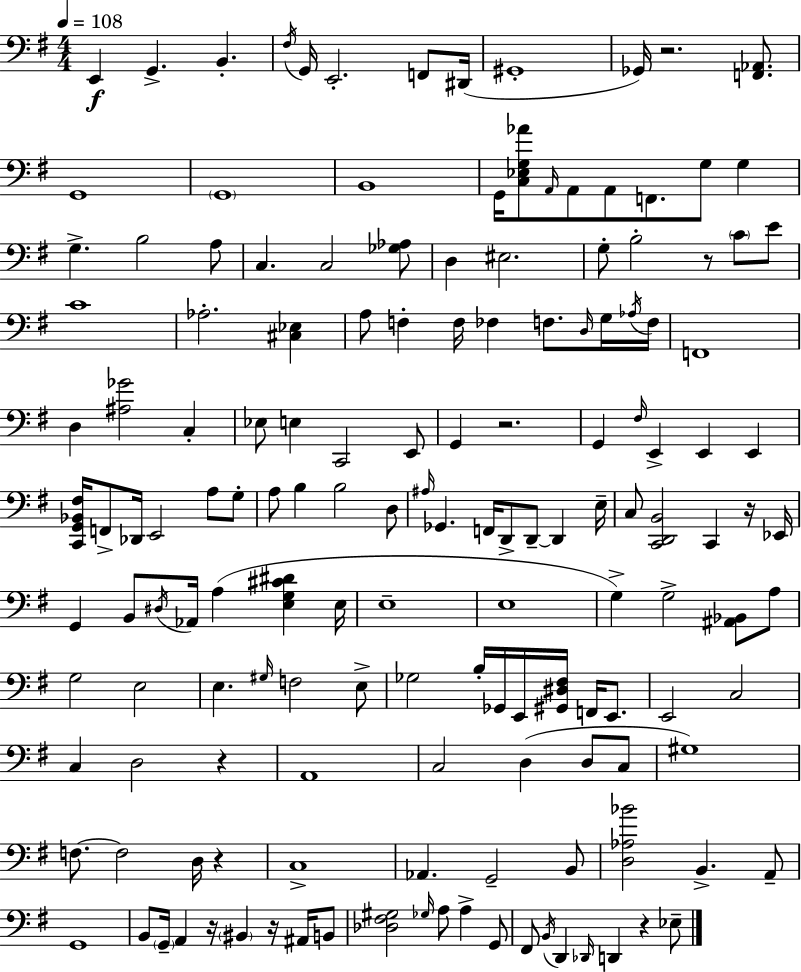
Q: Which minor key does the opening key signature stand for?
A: E minor